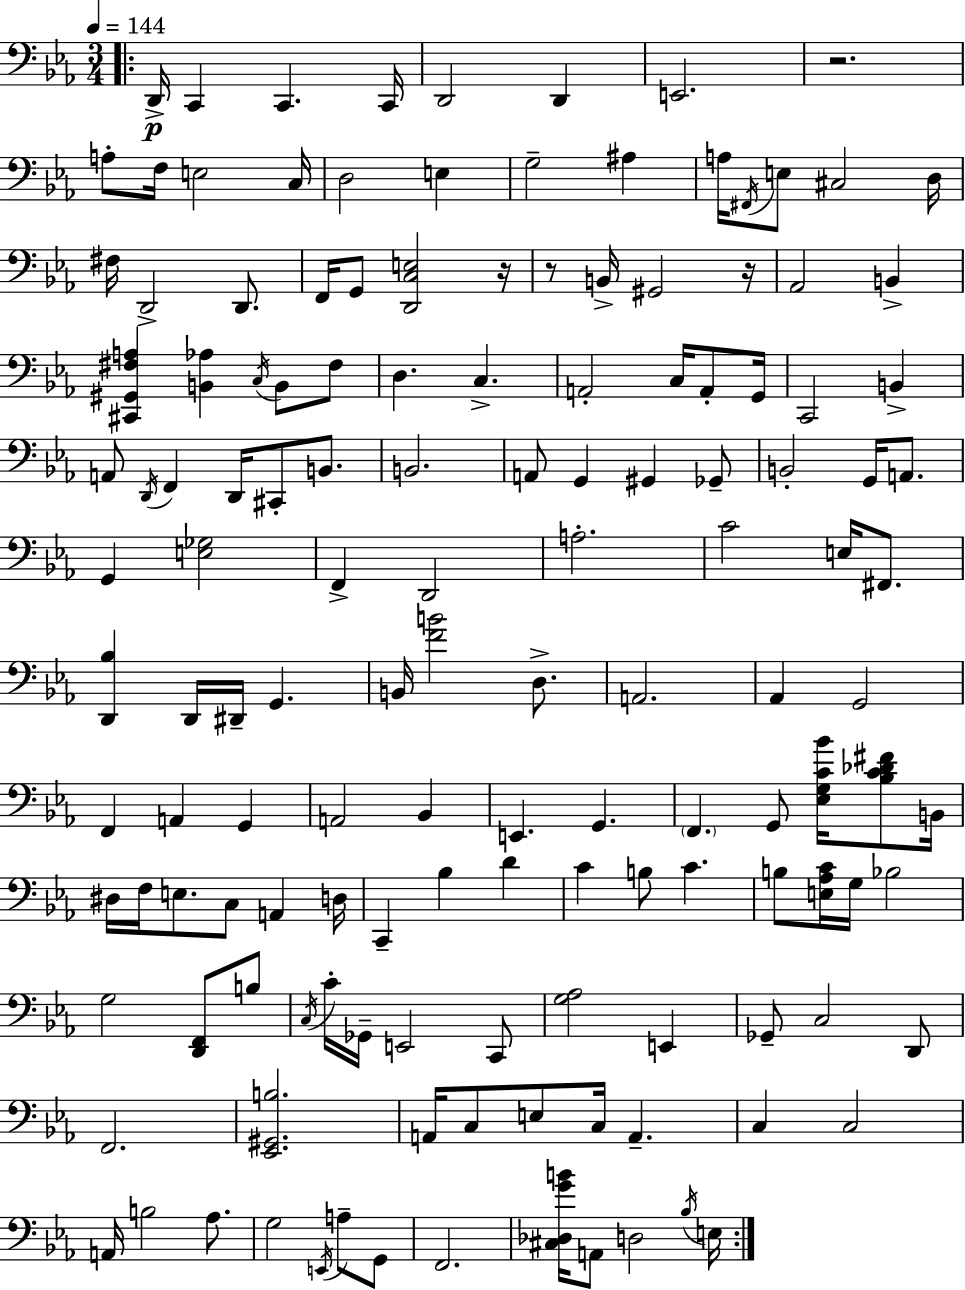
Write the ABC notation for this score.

X:1
T:
M:3/4
L:1/8
Q:1/4=144
K:Eb clef=bass
|: !p!!accent!D,,/2 C,,2 C,,3 C,,/2 | D,,4 D,,2 | =E,,6 | z6 |
.=A, F,/2 =E,4 C,/2 | D,4 =E,2 | !tenuto!G,4 ^A,2 | =A,/2 {/^F,,/2} =E, ^C,4 D,/2 |
^F,/2 !accent!D,,4 D,,3/2 | F,,/2 G,, [D,,C,=E,]4 z/2 | z !accent!=B,,/2 ^G,,4 z/2 | A,,4 !accent!=B,,2 |
[^C,,^G,,^F,=A,]2 [=B,,_A,]2 {/=C,/2} =B,, ^F, | D,3 !accent!C,3 | .=A,,4 C,/2 .=A,, G,,/2 | C,,4 !accent!=B,,2 |
=A,, {/D,,/2} F,,2 D,,/2 .^C,, =B,,3/2 | =B,,6 | =A,, G,,2 ^G,,2 !tenuto!_G,, | .=B,,4 G,,/2 =A,,3/2 |
G,,2 [=E,_G,]4 | !accent!F,,2 D,,4 | .=A,6 | C4 =E,/2 ^F,,3/2 |
[D,,B,]2 D,,/2 !tenuto!^D,,/2 G,,3 | =B,,/2 [F=B]4 !accent!D,3/2 | =A,,6 | A,,2 G,,4 |
F,,2 =A,,2 G,,2 | =A,,4 B,,2 | =E,,3 G,,3 | F,,3 G,, [E,G,CB]/2 [B,C_D^F] =B,,/2 |
^D,/2 F,/2 =E,3/2 C, =A,,2 =D,/2 | !tenuto!C,,2 B,2 D2 | C2 =B, C3 | =B, [=E,A,C]/2 G,/2 _B,4 |
G,4 [D,,F,,] =B, | {/C,/2} .C/2 !tenuto!_G,,/2 =E,,4 C,, | [G,A,]4 =E,,2 | !tenuto!_G,, C,4 D,, |
F,,6 | [E,,^G,,=B,]6 | =A,,/2 C, =E, C,/2 !tenuto!=A,,3 | C,2 C,4 |
=A,,/2 =B,4 _A,3/2 | G,4 {/=E,,/2} !tenuto!=A, G,, | F,,6 | [^C,_D,G=B]/2 =A,, =D,4 {/_B,/2} =E,/2 :|